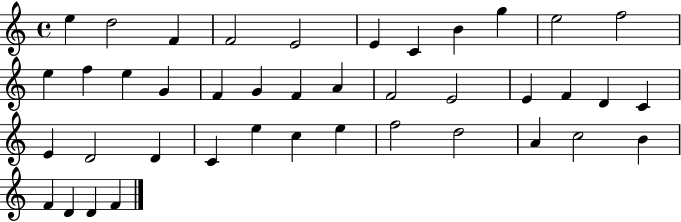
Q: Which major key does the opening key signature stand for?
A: C major